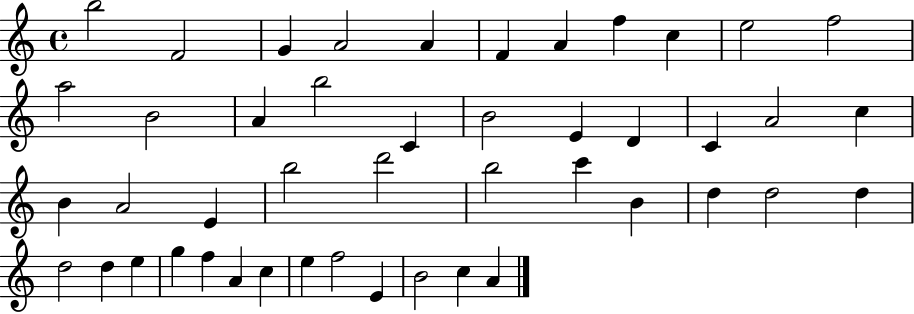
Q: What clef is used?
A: treble